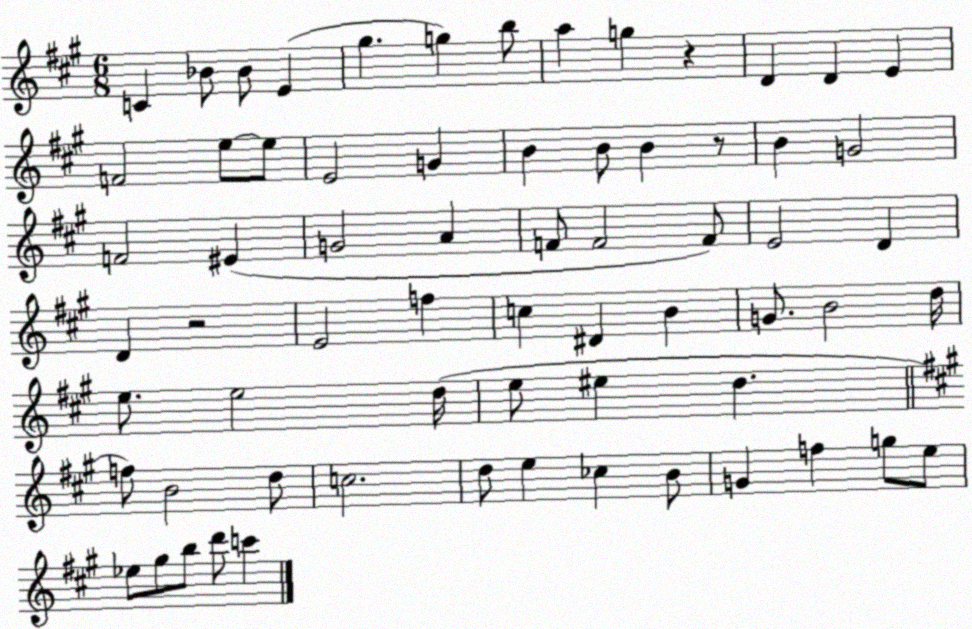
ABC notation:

X:1
T:
M:6/8
L:1/8
K:A
=C2 _B _B (E2 | g3 =g2) b | a2 =g2 z2 | D2 D2 E2 |
=F4 e- e | E4 =G2 | B2 B B2 z | B2 =G4 |
=F4 (^E2 | =G4 A2 | =F =F4 =F) | E4 D2 |
D2 z4 | E4 =f2 | =c2 ^D2 B2 | =G3/2 B4 d/2 |
e3/2 e4 (d/2 | e ^e2 d3 ||
K:A
=f) B4 d | =c6 | d e2 _c2 B | =G2 =f2 =g e |
_e g b d' =c'2 |]